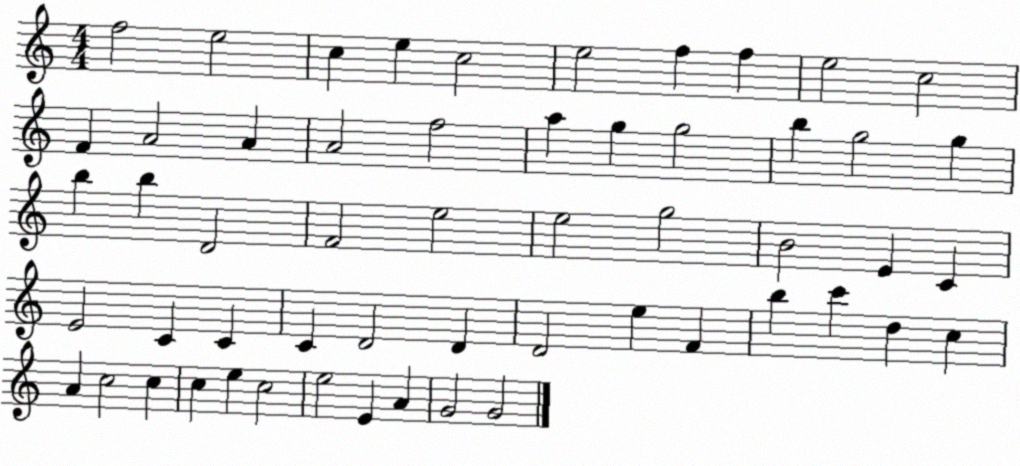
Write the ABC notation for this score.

X:1
T:
M:4/4
L:1/8
K:C
f4 e4 | c2 e2 c4 | e4 f2 f2 | e4 c4 |
F2 A4 A2 | A4 f4 | a2 g2 g4 | b2 g4 g2 |
b2 b2 D4 | F4 e4 | e4 g4 | B4 E2 C2 |
E4 C2 C2 | C2 D4 D2 | D4 e2 F2 | b2 c'2 d2 c2 |
A2 c4 c2 | c2 e2 c4 | e4 E2 A2 | G4 G4 |]